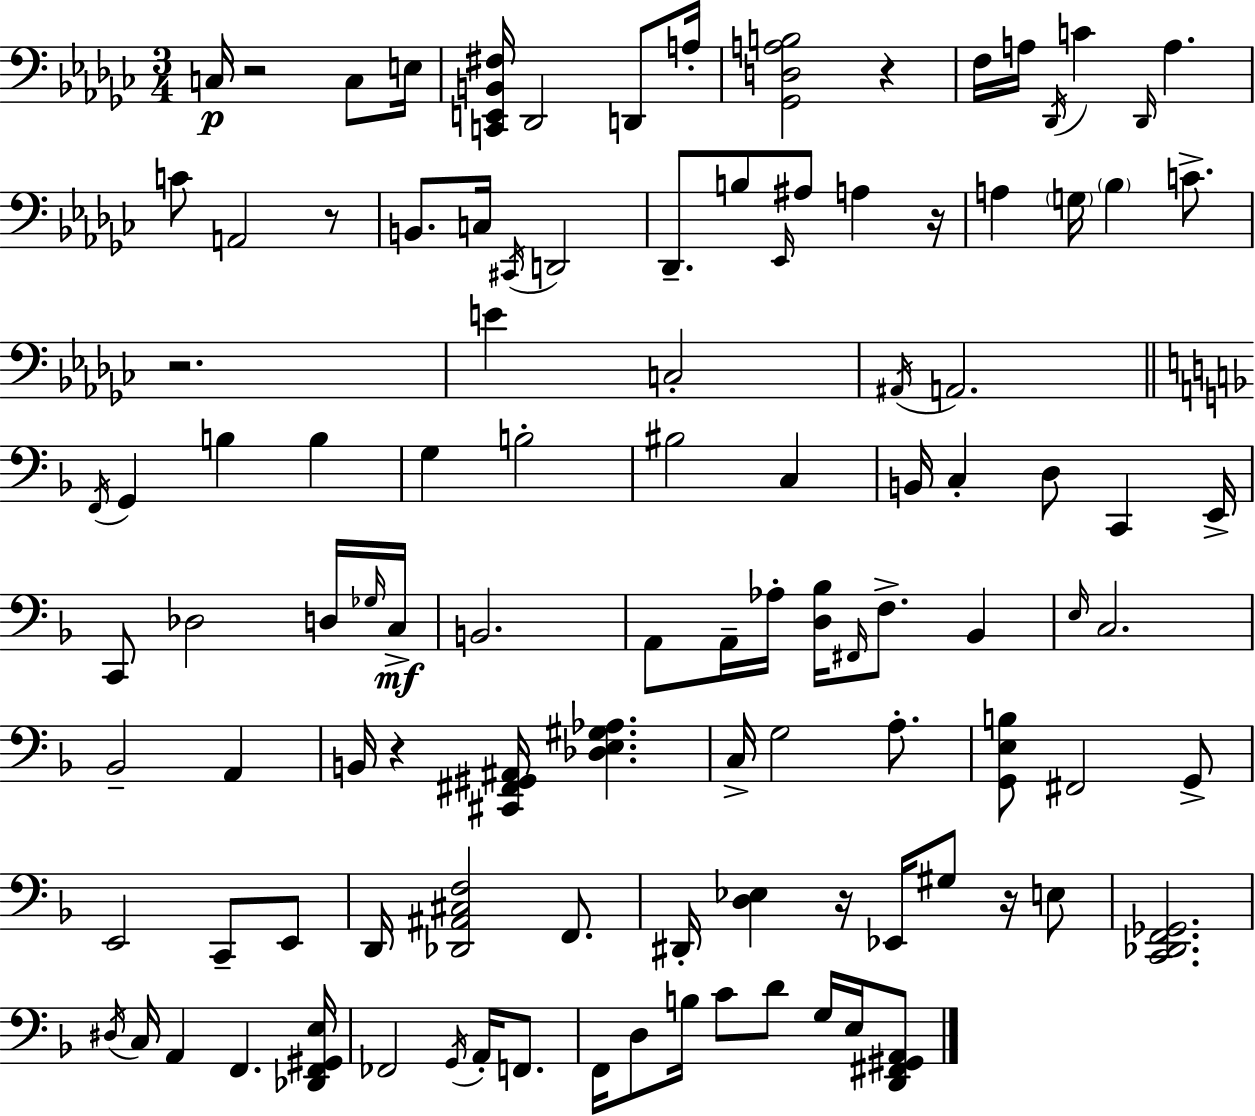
X:1
T:
M:3/4
L:1/8
K:Ebm clef=bass
!p!=C,/2 z4 =C, =E,/2 | [=C,,=E,,=B,,^F,]/2 D,,4 =D,, .=A,/2 | [G,,=D,=A,=B,]4 z2 | F,/2 =A,/2 {/D,,/2} =C2 {D,,/2} =A,3 |
=C =A,,4 z | =B,,3/2 =C,/2 {/^C,,/2} =D,,4 | !tenuto!D,,3/2 =B, {E,,/2} ^A, =A,2 z/2 | =A,2 =G,/2 B,2 !accent!=C3/2 |
z6 | =E2 .=C,4 | {/^A,,/2} =A,,6 ||
K:F clef=bass
{/F,,/2} G,,2 =B,2 =B,2 | G,2 .=B,4 | ^B,4 C,2 | =B,,/2 .C,2 D, C,,2 !accent!E,,/2 |
C,, _D,4 =D,/2 {_G,/2} !mf!!accent!C,/2 | =B,,6 | A,, !tenuto!A,,/2 ._A,/2 [D,B,]/2 {^F,,/2} !accent!=F,3/2 B,,2 | {E,/2} C,6 |
!tenuto!B,,4 A,,2 | =B,,/2 z2 [^C,,^F,,^G,,^A,,]/2 [_D,E,^G,_A,]3 | !accent!C,/2 G,4 .A,3/2 | [G,,E,=B,] ^F,,4 !accent!G,, |
E,,4 !tenuto!C,, E,, | D,,/2 [_D,,^A,,^C,F,]4 F,,3/2 | .^D,,/2 [=D,_E,]2 z/2 _E,,/2 ^G, z/2 =E, | [C,,_D,,F,,_G,,]6 |
{/^D,/2} C,/2 A,,2 F,,3 [_D,,F,,^G,,E,]/2 | _F,,4 {/G,,/2} .A,,/2 =F,,3/2 | F,,/2 D, =B,/2 C D G,/2 E,/2 [D,,^F,,^G,,A,,] |]